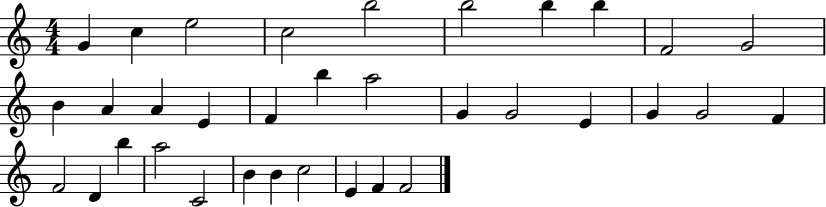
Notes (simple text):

G4/q C5/q E5/h C5/h B5/h B5/h B5/q B5/q F4/h G4/h B4/q A4/q A4/q E4/q F4/q B5/q A5/h G4/q G4/h E4/q G4/q G4/h F4/q F4/h D4/q B5/q A5/h C4/h B4/q B4/q C5/h E4/q F4/q F4/h